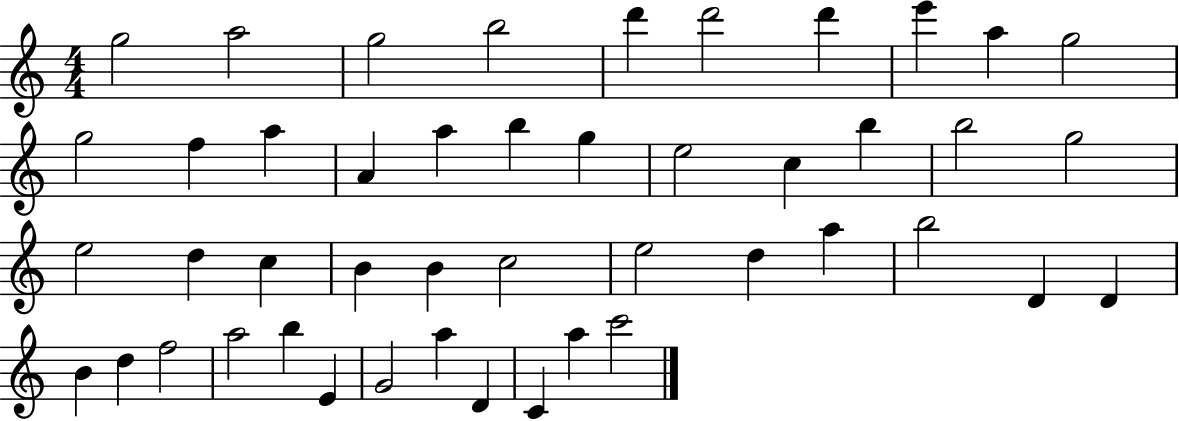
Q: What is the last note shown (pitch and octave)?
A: C6